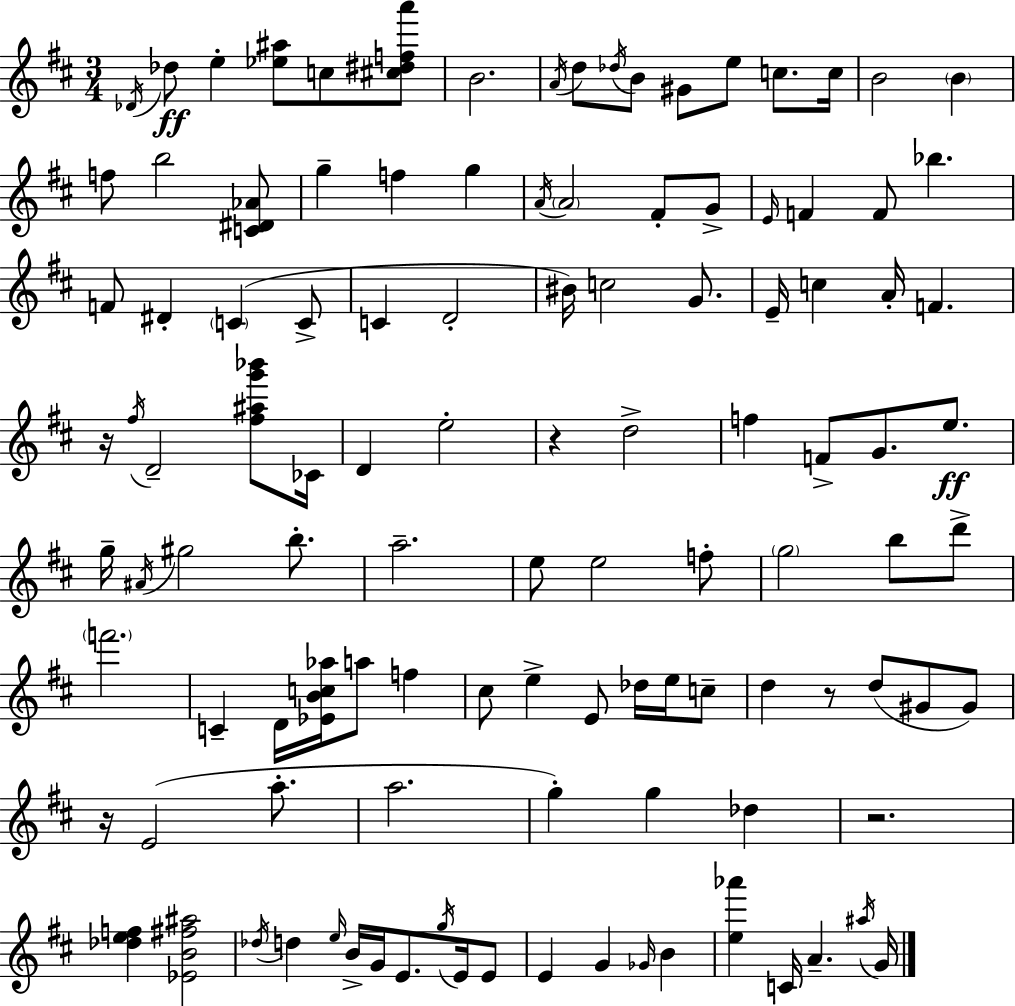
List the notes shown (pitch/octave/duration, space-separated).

{Db4/s} Db5/e E5/q [Eb5,A#5]/e C5/e [C#5,D#5,F5,A6]/e B4/h. {A4/s} D5/e {Db5/s} B4/e G#4/e E5/e C5/e. C5/s B4/h B4/q F5/e B5/h [C4,D#4,Ab4]/e G5/q F5/q G5/q {A4/s} A4/h F#4/e G4/e {E4/s} F4/q F4/e Bb5/q. F4/e D#4/q C4/q C4/e C4/q D4/h B#4/s C5/h G4/e. E4/s C5/q A4/s F4/q. R/s {F#5/s} D4/h [F#5,A#5,G6,Bb6]/e Cb4/s D4/q E5/h R/q D5/h F5/q F4/e G4/e. E5/e. G5/s {A#4/s} G#5/h B5/e. A5/h. E5/e E5/h F5/e G5/h B5/e D6/e F6/h. C4/q D4/s [Eb4,B4,C5,Ab5]/s A5/e F5/q C#5/e E5/q E4/e Db5/s E5/s C5/e D5/q R/e D5/e G#4/e G#4/e R/s E4/h A5/e. A5/h. G5/q G5/q Db5/q R/h. [Db5,E5,F5]/q [Eb4,B4,F#5,A#5]/h {Db5/s} D5/q {E5/s} B4/s G4/s E4/e. {G5/s} E4/s E4/e E4/q G4/q {Gb4/s} B4/q [E5,Ab6]/q C4/s A4/q. {A#5/s} G4/s